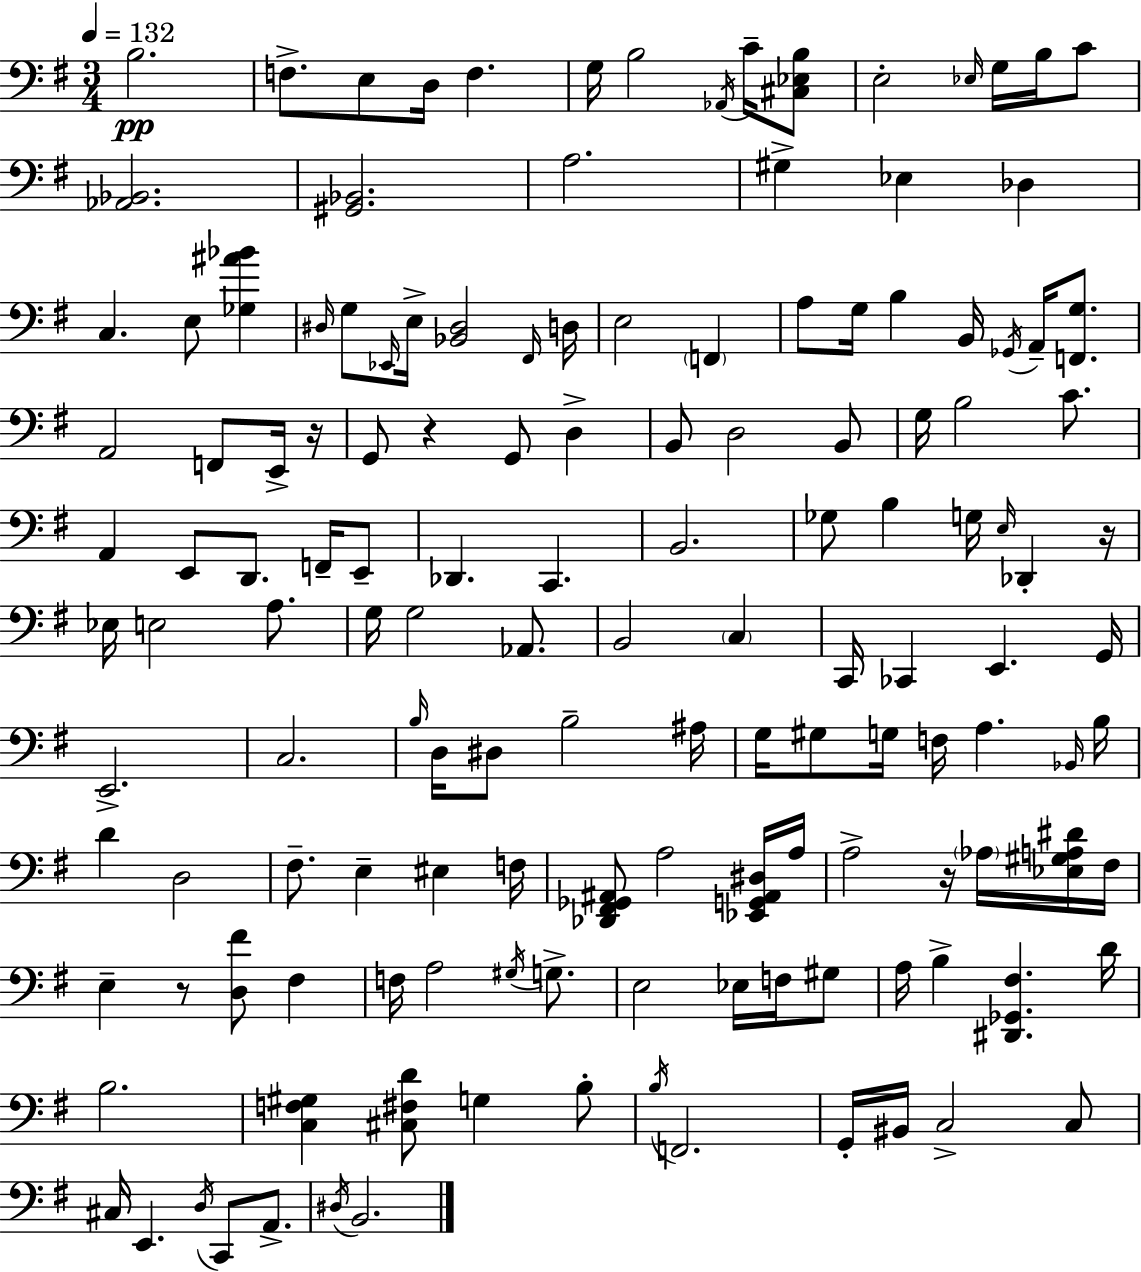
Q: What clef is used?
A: bass